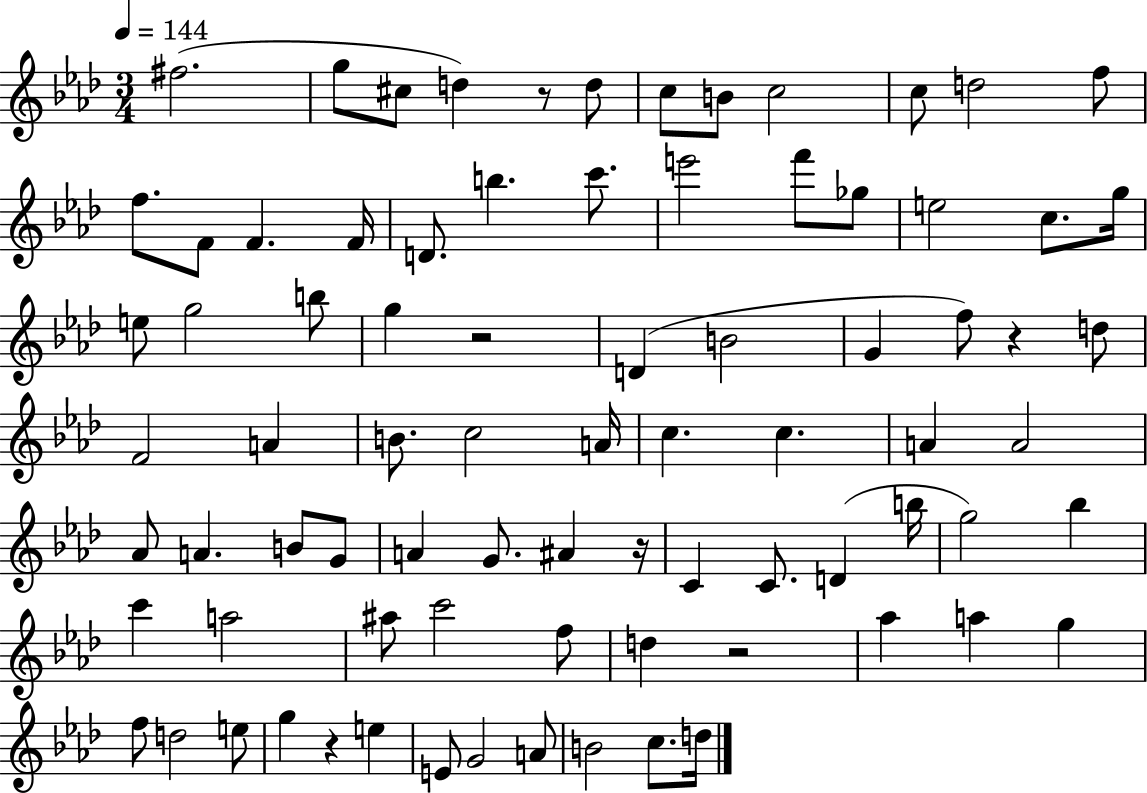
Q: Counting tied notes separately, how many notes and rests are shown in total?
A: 81